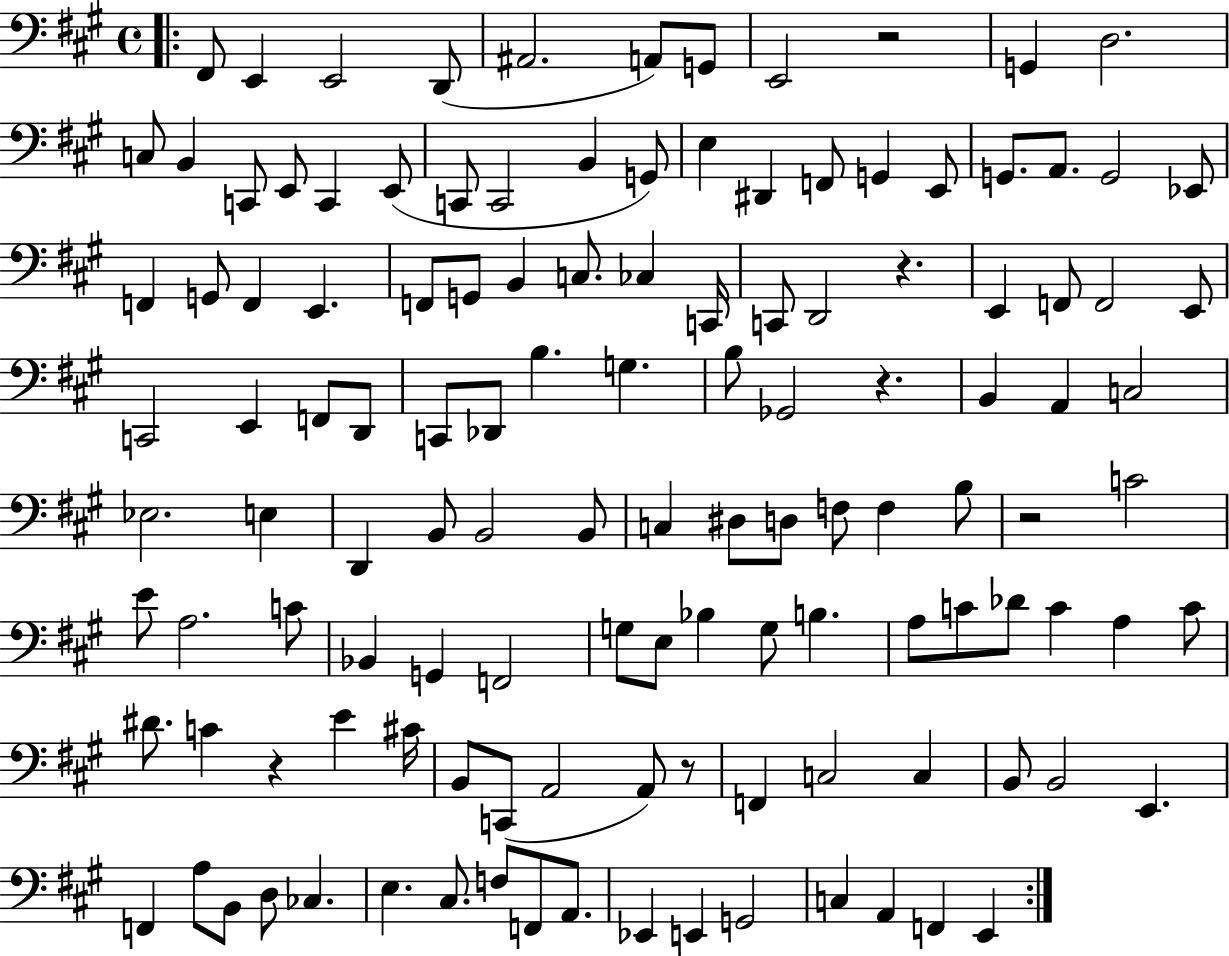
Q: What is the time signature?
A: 4/4